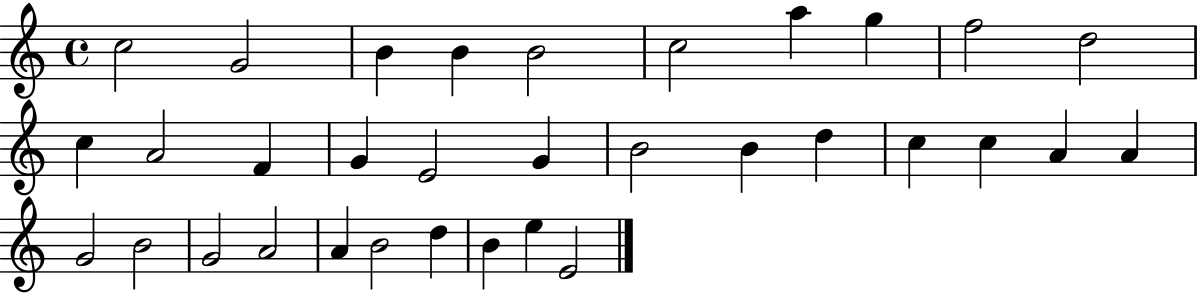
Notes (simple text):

C5/h G4/h B4/q B4/q B4/h C5/h A5/q G5/q F5/h D5/h C5/q A4/h F4/q G4/q E4/h G4/q B4/h B4/q D5/q C5/q C5/q A4/q A4/q G4/h B4/h G4/h A4/h A4/q B4/h D5/q B4/q E5/q E4/h